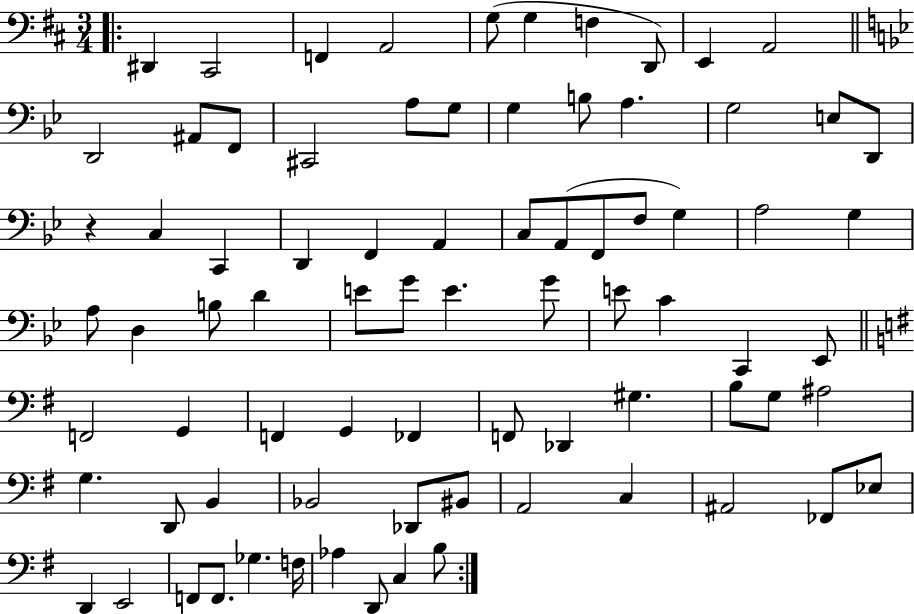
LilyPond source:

{
  \clef bass
  \numericTimeSignature
  \time 3/4
  \key d \major
  \repeat volta 2 { \bar ".|:" dis,4 cis,2 | f,4 a,2 | g8( g4 f4 d,8) | e,4 a,2 | \break \bar "||" \break \key bes \major d,2 ais,8 f,8 | cis,2 a8 g8 | g4 b8 a4. | g2 e8 d,8 | \break r4 c4 c,4 | d,4 f,4 a,4 | c8 a,8( f,8 f8 g4) | a2 g4 | \break a8 d4 b8 d'4 | e'8 g'8 e'4. g'8 | e'8 c'4 c,4 ees,8 | \bar "||" \break \key g \major f,2 g,4 | f,4 g,4 fes,4 | f,8 des,4 gis4. | b8 g8 ais2 | \break g4. d,8 b,4 | bes,2 des,8 bis,8 | a,2 c4 | ais,2 fes,8 ees8 | \break d,4 e,2 | f,8 f,8. ges4. f16 | aes4 d,8 c4 b8 | }
}